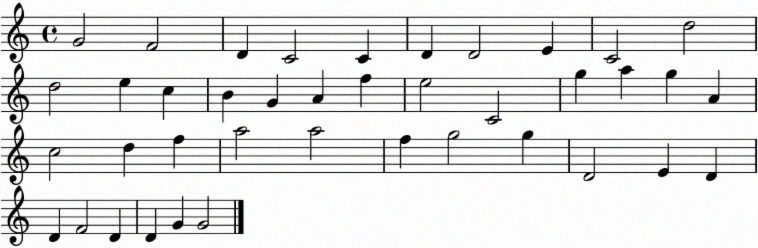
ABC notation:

X:1
T:
M:C
L:1/8
K:C
G4 F4 | D2 C4 C2 | D2 D4 E2 | C4 d4 |
d4 e2 c2 | B2 G2 A2 f2 | e4 C4 | g2 a2 g2 A2 |
c4 d2 f2 | a4 a4 | f2 g4 g2 | D4 E2 D2 |
D2 F4 D2 | D2 G2 G4 |]